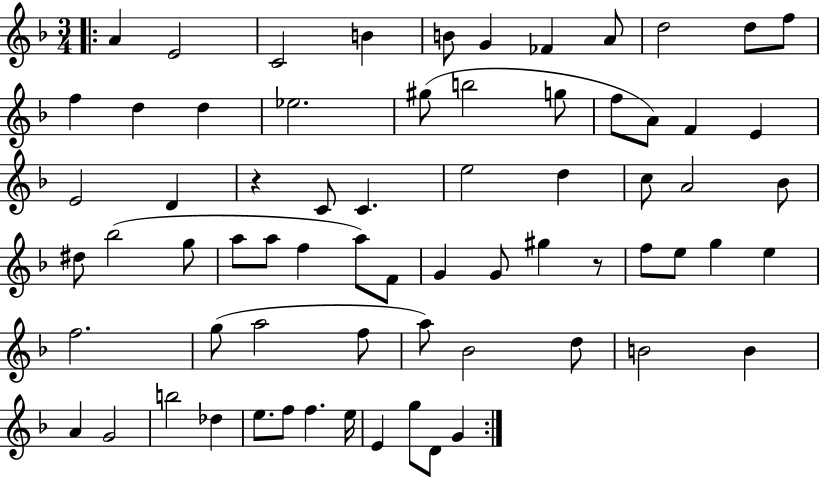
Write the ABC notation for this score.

X:1
T:
M:3/4
L:1/8
K:F
|: A2 E4 | C4 =B2 | =B G2 _F2 A | d4 d f |
f2 d2 d2 | _e6 | (^g =b4 =g | f A) F2 E2 |
E4 D2 | z2 C C3 | e4 d2 | c A4 B |
^d (b4 g | a a f2 a) F | G2 G ^g2 z | f e g2 e2 |
f6 | (g a4 f | a) B4 d | =B4 =B2 |
A2 G4 | =b4 _d2 | e3/2 f f3 e/2 | E2 g D G2 :|